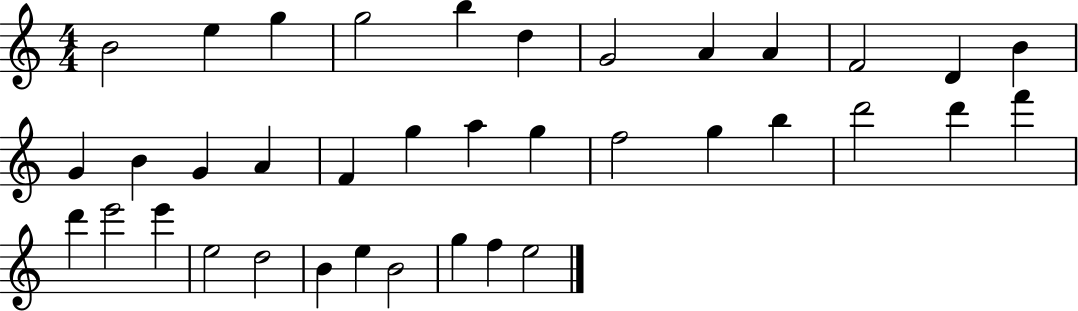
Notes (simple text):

B4/h E5/q G5/q G5/h B5/q D5/q G4/h A4/q A4/q F4/h D4/q B4/q G4/q B4/q G4/q A4/q F4/q G5/q A5/q G5/q F5/h G5/q B5/q D6/h D6/q F6/q D6/q E6/h E6/q E5/h D5/h B4/q E5/q B4/h G5/q F5/q E5/h